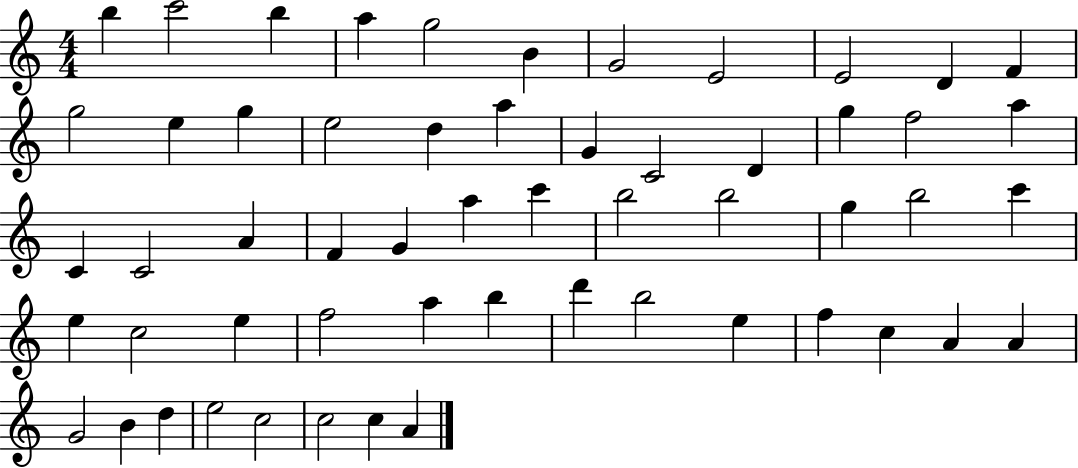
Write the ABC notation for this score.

X:1
T:
M:4/4
L:1/8
K:C
b2 c'4 b2 | a2 g4 B2 | G4 E4 | E4 D2 F2 |
g4 e2 g2 | e4 d2 a2 | G2 C4 D2 | g2 f4 a2 |
C2 C4 A2 | F2 G2 a2 c'2 | b4 b4 | g2 b4 c'2 |
e2 c4 e2 | f4 a2 b2 | d'2 b4 e2 | f2 c2 A2 A2 |
G4 B2 d2 | e4 c4 | c4 c2 A2 |]